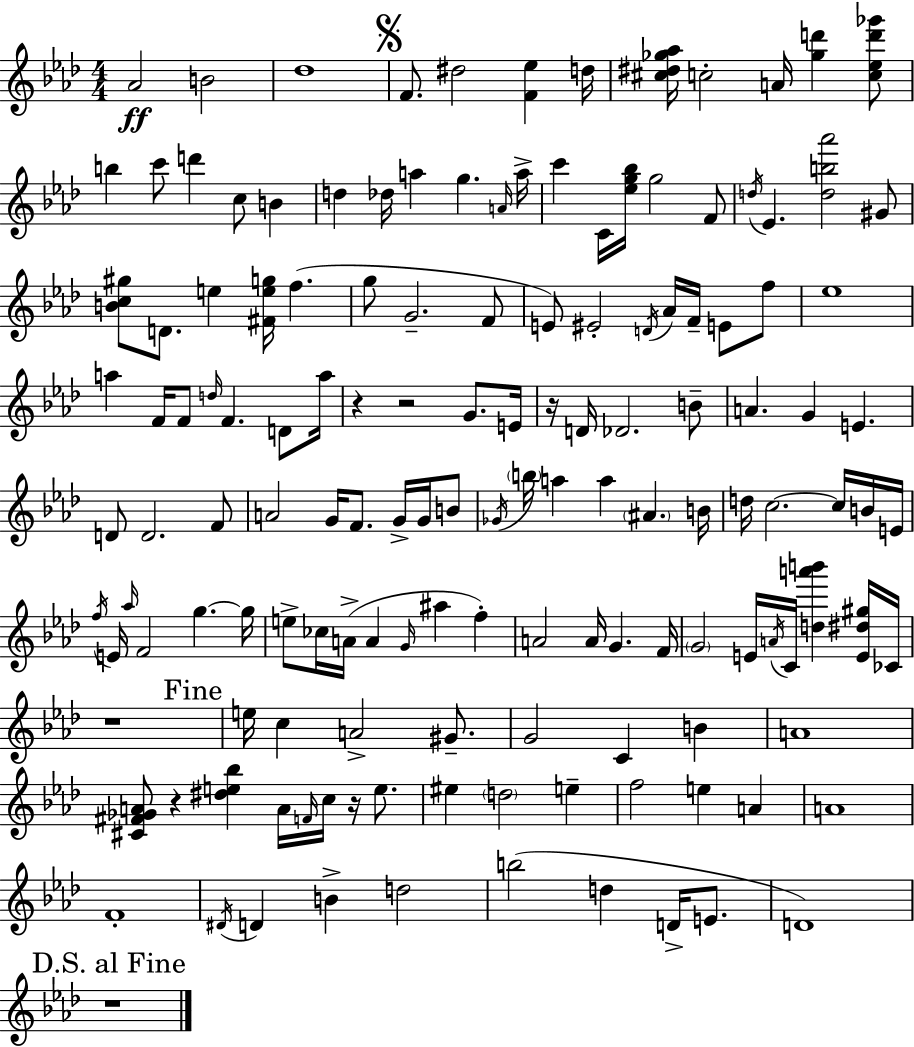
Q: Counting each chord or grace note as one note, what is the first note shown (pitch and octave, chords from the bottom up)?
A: Ab4